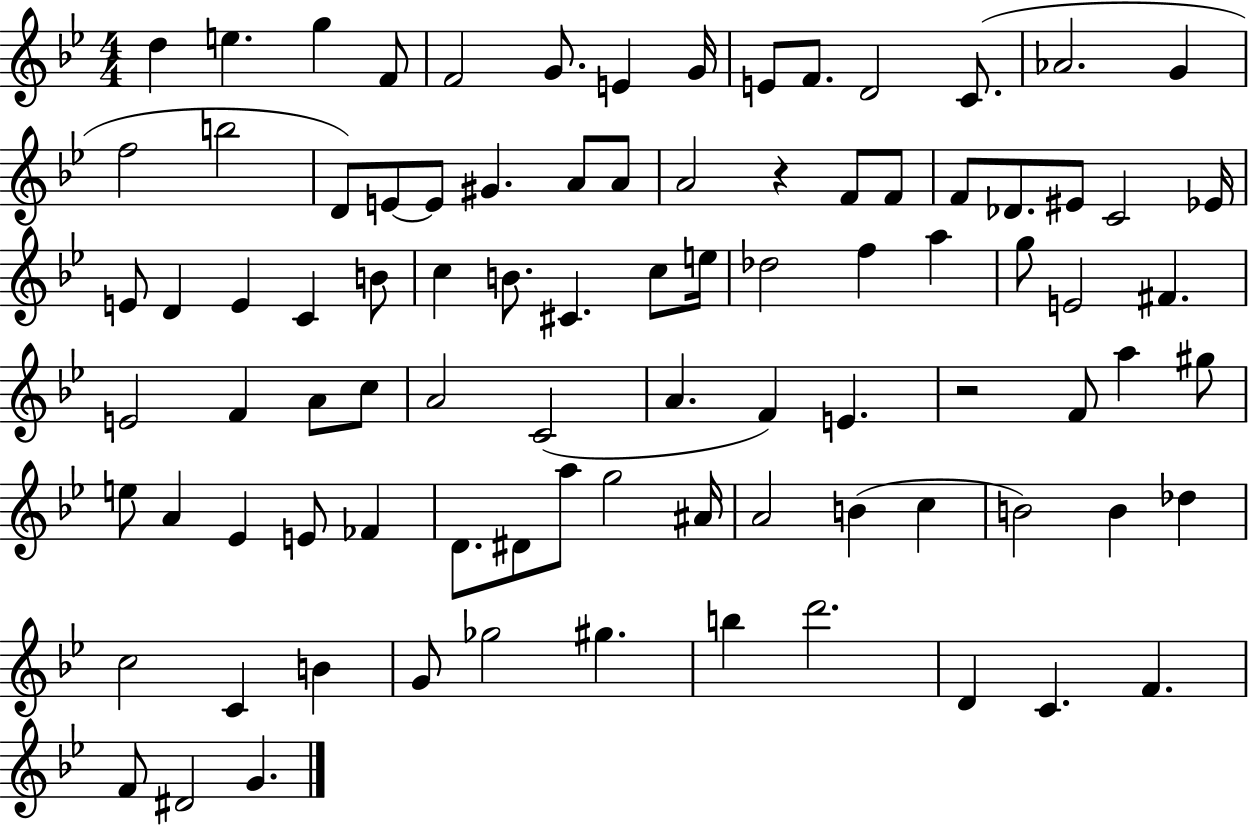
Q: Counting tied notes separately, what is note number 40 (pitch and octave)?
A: E5